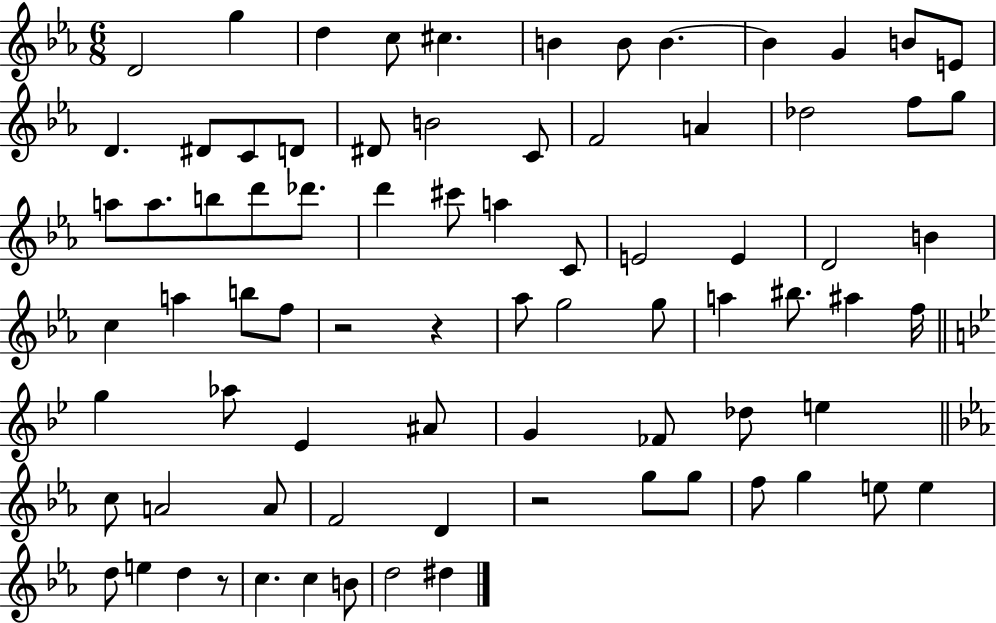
{
  \clef treble
  \numericTimeSignature
  \time 6/8
  \key ees \major
  d'2 g''4 | d''4 c''8 cis''4. | b'4 b'8 b'4.~ | b'4 g'4 b'8 e'8 | \break d'4. dis'8 c'8 d'8 | dis'8 b'2 c'8 | f'2 a'4 | des''2 f''8 g''8 | \break a''8 a''8. b''8 d'''8 des'''8. | d'''4 cis'''8 a''4 c'8 | e'2 e'4 | d'2 b'4 | \break c''4 a''4 b''8 f''8 | r2 r4 | aes''8 g''2 g''8 | a''4 bis''8. ais''4 f''16 | \break \bar "||" \break \key bes \major g''4 aes''8 ees'4 ais'8 | g'4 fes'8 des''8 e''4 | \bar "||" \break \key ees \major c''8 a'2 a'8 | f'2 d'4 | r2 g''8 g''8 | f''8 g''4 e''8 e''4 | \break d''8 e''4 d''4 r8 | c''4. c''4 b'8 | d''2 dis''4 | \bar "|."
}